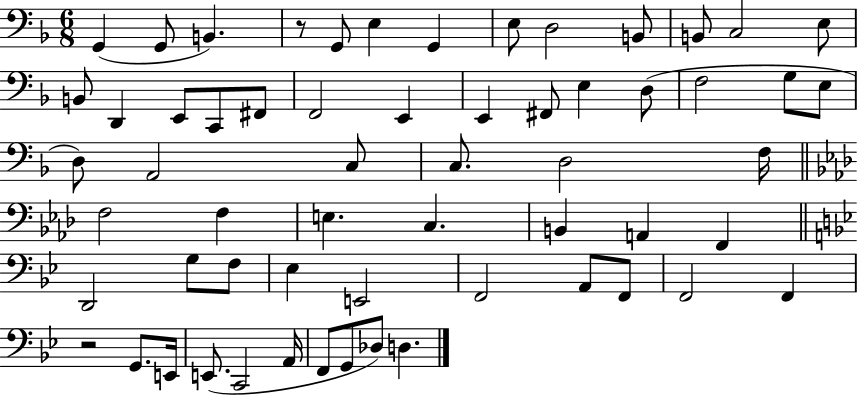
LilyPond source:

{
  \clef bass
  \numericTimeSignature
  \time 6/8
  \key f \major
  g,4( g,8 b,4.) | r8 g,8 e4 g,4 | e8 d2 b,8 | b,8 c2 e8 | \break b,8 d,4 e,8 c,8 fis,8 | f,2 e,4 | e,4 fis,8 e4 d8( | f2 g8 e8 | \break d8) a,2 c8 | c8. d2 f16 | \bar "||" \break \key aes \major f2 f4 | e4. c4. | b,4 a,4 f,4 | \bar "||" \break \key g \minor d,2 g8 f8 | ees4 e,2 | f,2 a,8 f,8 | f,2 f,4 | \break r2 g,8. e,16 | e,8.( c,2 a,16 | f,8 g,8 des8) d4. | \bar "|."
}